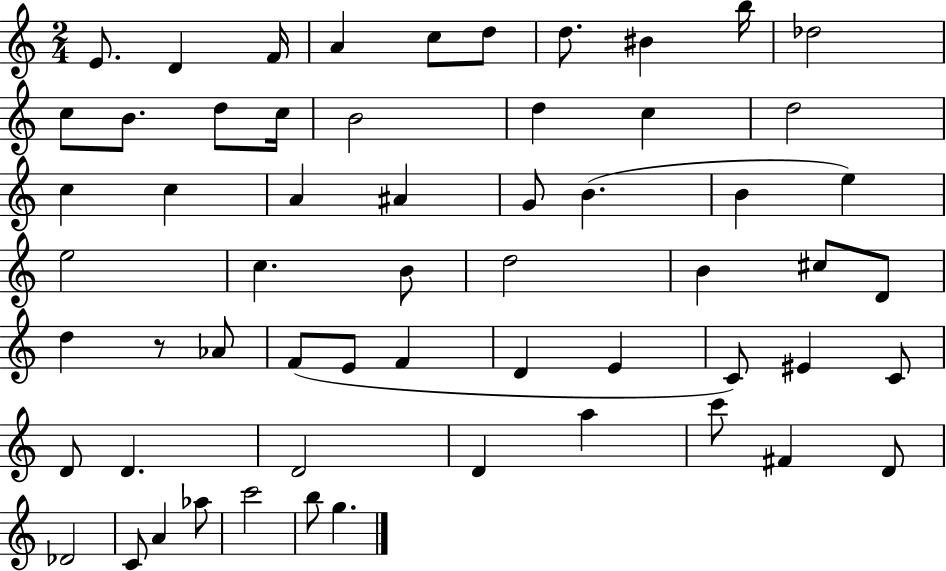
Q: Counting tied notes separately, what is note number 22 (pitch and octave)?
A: A#4